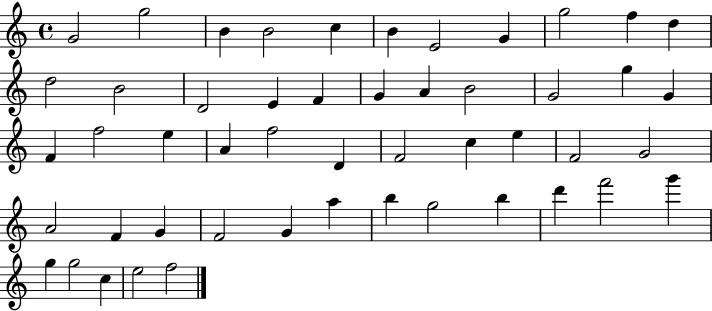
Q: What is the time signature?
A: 4/4